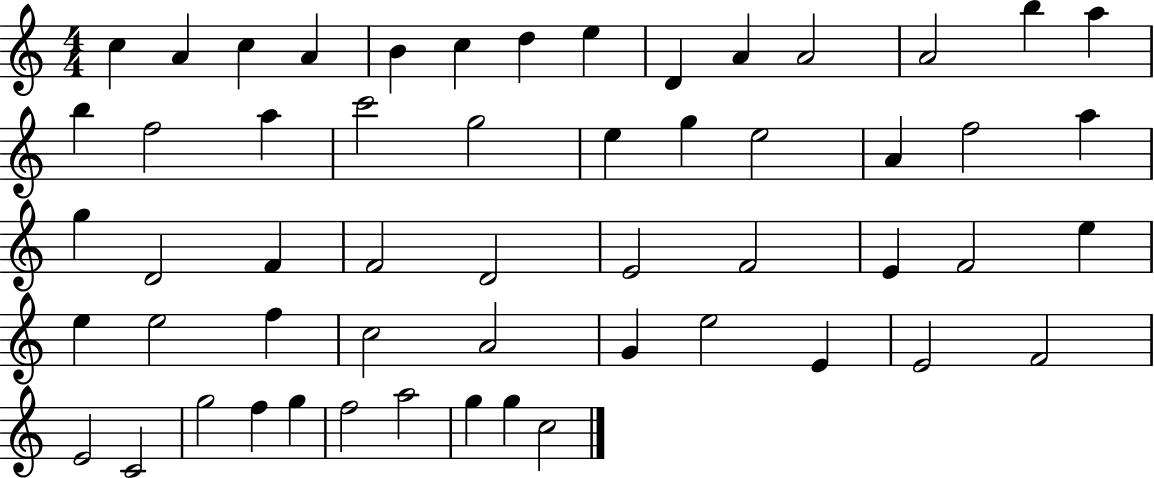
{
  \clef treble
  \numericTimeSignature
  \time 4/4
  \key c \major
  c''4 a'4 c''4 a'4 | b'4 c''4 d''4 e''4 | d'4 a'4 a'2 | a'2 b''4 a''4 | \break b''4 f''2 a''4 | c'''2 g''2 | e''4 g''4 e''2 | a'4 f''2 a''4 | \break g''4 d'2 f'4 | f'2 d'2 | e'2 f'2 | e'4 f'2 e''4 | \break e''4 e''2 f''4 | c''2 a'2 | g'4 e''2 e'4 | e'2 f'2 | \break e'2 c'2 | g''2 f''4 g''4 | f''2 a''2 | g''4 g''4 c''2 | \break \bar "|."
}